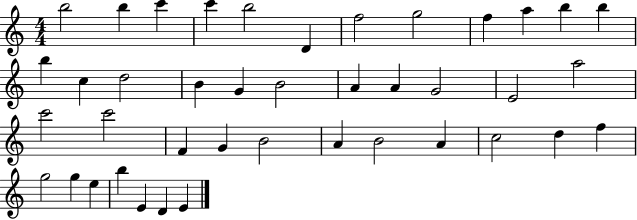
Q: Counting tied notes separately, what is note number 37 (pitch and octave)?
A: E5